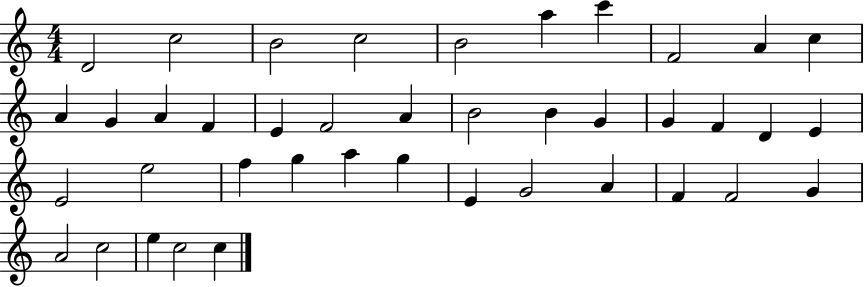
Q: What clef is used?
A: treble